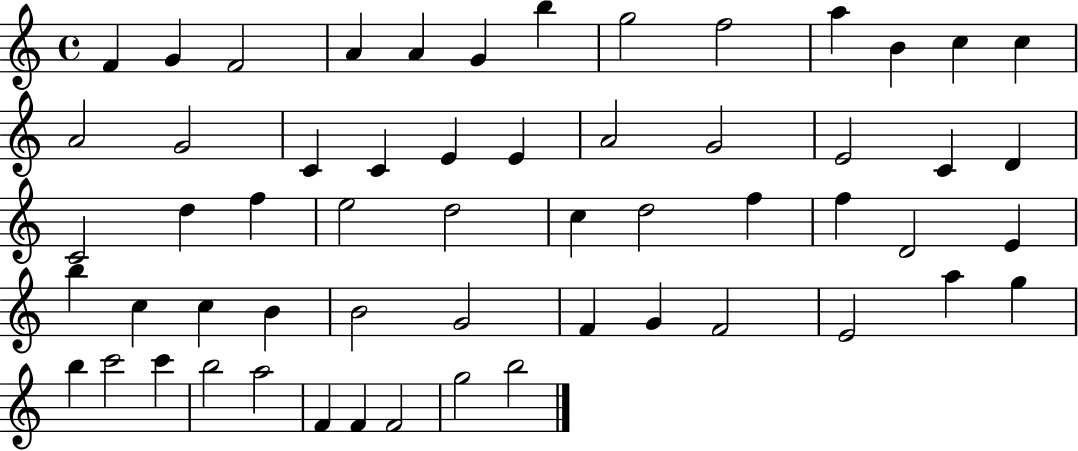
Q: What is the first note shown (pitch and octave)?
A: F4